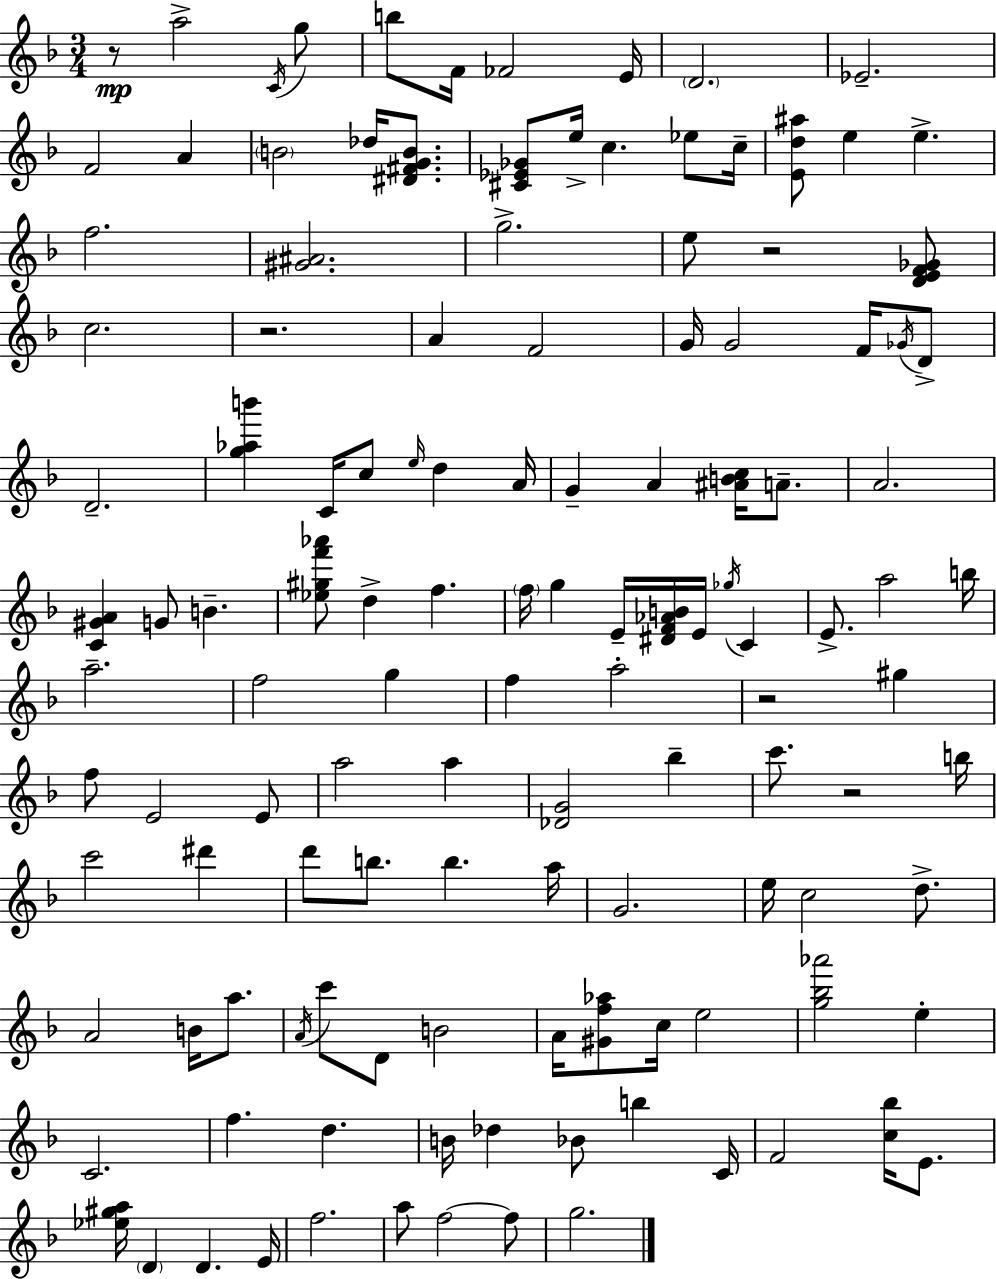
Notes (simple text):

R/e A5/h {C4/s} G5/e B5/e F4/s Fb4/h E4/s D4/h. Eb4/h. F4/h A4/q B4/h Db5/s [D#4,F#4,G4,B4]/e. [C#4,Eb4,Gb4]/e E5/s C5/q. Eb5/e C5/s [E4,D5,A#5]/e E5/q E5/q. F5/h. [G#4,A#4]/h. G5/h. E5/e R/h [D4,E4,F4,Gb4]/e C5/h. R/h. A4/q F4/h G4/s G4/h F4/s {Gb4/s} D4/e D4/h. [G5,Ab5,B6]/q C4/s C5/e {E5/s} D5/q A4/s G4/q A4/q [A#4,B4,C5]/s A4/e. A4/h. [C4,G#4,A4]/q G4/e B4/q. [Eb5,G#5,F6,Ab6]/e D5/q F5/q. F5/s G5/q E4/s [D#4,F4,Ab4,B4]/s E4/s {Gb5/s} C4/q E4/e. A5/h B5/s A5/h. F5/h G5/q F5/q A5/h R/h G#5/q F5/e E4/h E4/e A5/h A5/q [Db4,G4]/h Bb5/q C6/e. R/h B5/s C6/h D#6/q D6/e B5/e. B5/q. A5/s G4/h. E5/s C5/h D5/e. A4/h B4/s A5/e. {A4/s} C6/e D4/e B4/h A4/s [G#4,F5,Ab5]/e C5/s E5/h [G5,Bb5,Ab6]/h E5/q C4/h. F5/q. D5/q. B4/s Db5/q Bb4/e B5/q C4/s F4/h [C5,Bb5]/s E4/e. [Eb5,G#5,A5]/s D4/q D4/q. E4/s F5/h. A5/e F5/h F5/e G5/h.